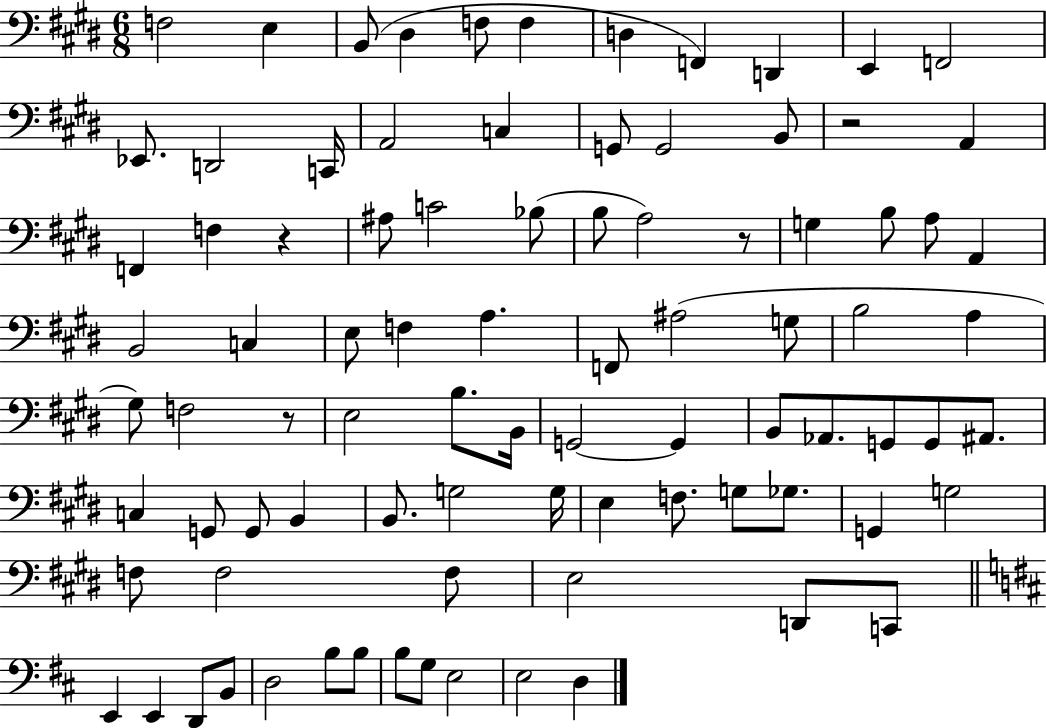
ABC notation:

X:1
T:
M:6/8
L:1/8
K:E clef=bass
=F,4 E,2 | (B,, D,2 =F, =F,2 | =D,2 =F,,2) =D,,2 | E,,2 =F,,4 |
_E,,3/2 =D,,4 =C,,/2 | A,,4 =C,2 | =G,, =G,,4 B,, | z4 A,,2 |
=F,,2 =F,2 z2 | ^A, =C4 (_B, | B, A,4) z | =G,2 B, A, A,,2 |
B,,4 =C,2 | E, =F,2 A,3 | =F,, (^A,4 =G, | B,4 A,2 |
G,) =F,4 z | E,4 B,3/2 B,,/2 | =G,,4- =G,,2 | B,, _A,,3/2 =G,, =G,, ^A,,3/2 |
=C,2 =G,, =G,, B,,2 | B,,3/2 =G,4 =G,/2 | E,2 =F,3/2 =G, _G,3/2 | =G,,2 =G,4 |
=F, =F,4 =F, | E,4 =D,, =C,, ||
K:D clef=bass
E,,2 E,,2 D,, B,, | D,4 B, B, | B, G, E,4 | E,4 D,2 |]